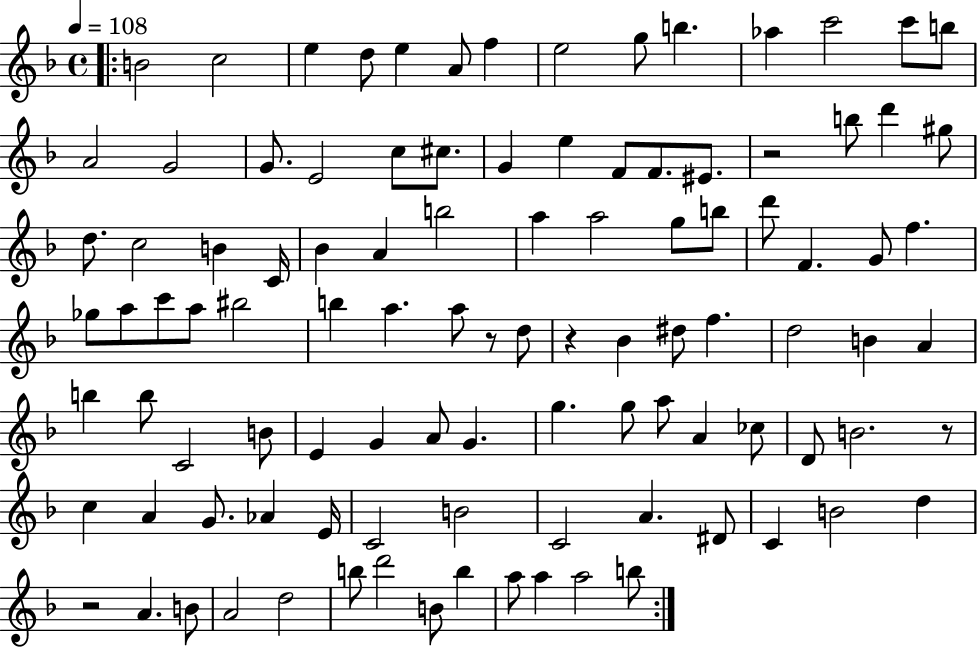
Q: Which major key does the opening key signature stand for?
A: F major